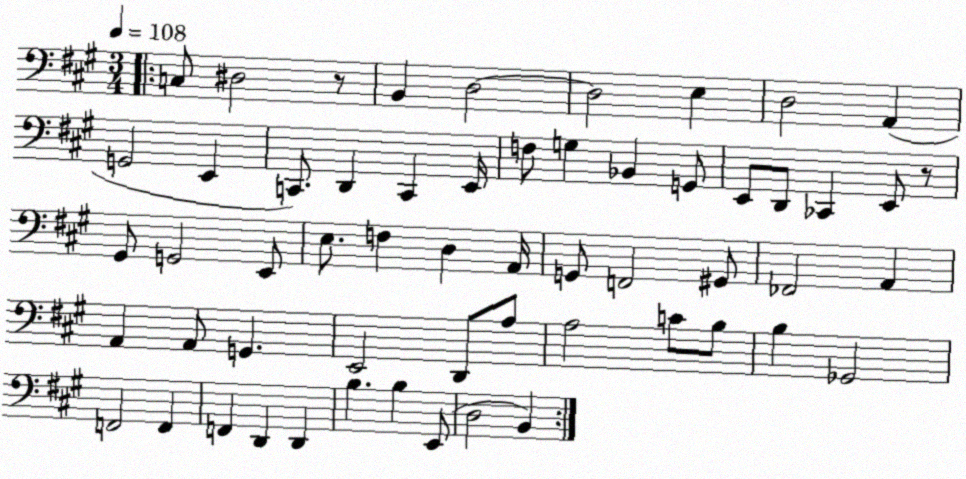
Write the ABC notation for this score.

X:1
T:
M:3/4
L:1/8
Q:1/4=108
K:A clef=bass
|: =C, ^D,4 z | B,,2 D,4- | D,4 E,2 | D,4 (A,,2 |
=G,,4 E,,2 | =C,,3/2) D,,2 =C,,2 E,,/2 | =F, =G,2 _B,,2 =G,, | E,, D,, _C,,2 E,, z |
G,, =G,,4 E,, | E,3/2 =F,2 D,2 A,,/2 | =G,, =F,,4 ^G,, | _F,,4 A,,2 |
A,,2 A,, =G,,3 | E,,4 D,, A, | A,4 =C B, | B,2 _G,,4 |
=F,,4 =F,,2 | =F,,2 D,,2 D,,2 | B,3 B,2 (E,, | D,4 B,,2) :|